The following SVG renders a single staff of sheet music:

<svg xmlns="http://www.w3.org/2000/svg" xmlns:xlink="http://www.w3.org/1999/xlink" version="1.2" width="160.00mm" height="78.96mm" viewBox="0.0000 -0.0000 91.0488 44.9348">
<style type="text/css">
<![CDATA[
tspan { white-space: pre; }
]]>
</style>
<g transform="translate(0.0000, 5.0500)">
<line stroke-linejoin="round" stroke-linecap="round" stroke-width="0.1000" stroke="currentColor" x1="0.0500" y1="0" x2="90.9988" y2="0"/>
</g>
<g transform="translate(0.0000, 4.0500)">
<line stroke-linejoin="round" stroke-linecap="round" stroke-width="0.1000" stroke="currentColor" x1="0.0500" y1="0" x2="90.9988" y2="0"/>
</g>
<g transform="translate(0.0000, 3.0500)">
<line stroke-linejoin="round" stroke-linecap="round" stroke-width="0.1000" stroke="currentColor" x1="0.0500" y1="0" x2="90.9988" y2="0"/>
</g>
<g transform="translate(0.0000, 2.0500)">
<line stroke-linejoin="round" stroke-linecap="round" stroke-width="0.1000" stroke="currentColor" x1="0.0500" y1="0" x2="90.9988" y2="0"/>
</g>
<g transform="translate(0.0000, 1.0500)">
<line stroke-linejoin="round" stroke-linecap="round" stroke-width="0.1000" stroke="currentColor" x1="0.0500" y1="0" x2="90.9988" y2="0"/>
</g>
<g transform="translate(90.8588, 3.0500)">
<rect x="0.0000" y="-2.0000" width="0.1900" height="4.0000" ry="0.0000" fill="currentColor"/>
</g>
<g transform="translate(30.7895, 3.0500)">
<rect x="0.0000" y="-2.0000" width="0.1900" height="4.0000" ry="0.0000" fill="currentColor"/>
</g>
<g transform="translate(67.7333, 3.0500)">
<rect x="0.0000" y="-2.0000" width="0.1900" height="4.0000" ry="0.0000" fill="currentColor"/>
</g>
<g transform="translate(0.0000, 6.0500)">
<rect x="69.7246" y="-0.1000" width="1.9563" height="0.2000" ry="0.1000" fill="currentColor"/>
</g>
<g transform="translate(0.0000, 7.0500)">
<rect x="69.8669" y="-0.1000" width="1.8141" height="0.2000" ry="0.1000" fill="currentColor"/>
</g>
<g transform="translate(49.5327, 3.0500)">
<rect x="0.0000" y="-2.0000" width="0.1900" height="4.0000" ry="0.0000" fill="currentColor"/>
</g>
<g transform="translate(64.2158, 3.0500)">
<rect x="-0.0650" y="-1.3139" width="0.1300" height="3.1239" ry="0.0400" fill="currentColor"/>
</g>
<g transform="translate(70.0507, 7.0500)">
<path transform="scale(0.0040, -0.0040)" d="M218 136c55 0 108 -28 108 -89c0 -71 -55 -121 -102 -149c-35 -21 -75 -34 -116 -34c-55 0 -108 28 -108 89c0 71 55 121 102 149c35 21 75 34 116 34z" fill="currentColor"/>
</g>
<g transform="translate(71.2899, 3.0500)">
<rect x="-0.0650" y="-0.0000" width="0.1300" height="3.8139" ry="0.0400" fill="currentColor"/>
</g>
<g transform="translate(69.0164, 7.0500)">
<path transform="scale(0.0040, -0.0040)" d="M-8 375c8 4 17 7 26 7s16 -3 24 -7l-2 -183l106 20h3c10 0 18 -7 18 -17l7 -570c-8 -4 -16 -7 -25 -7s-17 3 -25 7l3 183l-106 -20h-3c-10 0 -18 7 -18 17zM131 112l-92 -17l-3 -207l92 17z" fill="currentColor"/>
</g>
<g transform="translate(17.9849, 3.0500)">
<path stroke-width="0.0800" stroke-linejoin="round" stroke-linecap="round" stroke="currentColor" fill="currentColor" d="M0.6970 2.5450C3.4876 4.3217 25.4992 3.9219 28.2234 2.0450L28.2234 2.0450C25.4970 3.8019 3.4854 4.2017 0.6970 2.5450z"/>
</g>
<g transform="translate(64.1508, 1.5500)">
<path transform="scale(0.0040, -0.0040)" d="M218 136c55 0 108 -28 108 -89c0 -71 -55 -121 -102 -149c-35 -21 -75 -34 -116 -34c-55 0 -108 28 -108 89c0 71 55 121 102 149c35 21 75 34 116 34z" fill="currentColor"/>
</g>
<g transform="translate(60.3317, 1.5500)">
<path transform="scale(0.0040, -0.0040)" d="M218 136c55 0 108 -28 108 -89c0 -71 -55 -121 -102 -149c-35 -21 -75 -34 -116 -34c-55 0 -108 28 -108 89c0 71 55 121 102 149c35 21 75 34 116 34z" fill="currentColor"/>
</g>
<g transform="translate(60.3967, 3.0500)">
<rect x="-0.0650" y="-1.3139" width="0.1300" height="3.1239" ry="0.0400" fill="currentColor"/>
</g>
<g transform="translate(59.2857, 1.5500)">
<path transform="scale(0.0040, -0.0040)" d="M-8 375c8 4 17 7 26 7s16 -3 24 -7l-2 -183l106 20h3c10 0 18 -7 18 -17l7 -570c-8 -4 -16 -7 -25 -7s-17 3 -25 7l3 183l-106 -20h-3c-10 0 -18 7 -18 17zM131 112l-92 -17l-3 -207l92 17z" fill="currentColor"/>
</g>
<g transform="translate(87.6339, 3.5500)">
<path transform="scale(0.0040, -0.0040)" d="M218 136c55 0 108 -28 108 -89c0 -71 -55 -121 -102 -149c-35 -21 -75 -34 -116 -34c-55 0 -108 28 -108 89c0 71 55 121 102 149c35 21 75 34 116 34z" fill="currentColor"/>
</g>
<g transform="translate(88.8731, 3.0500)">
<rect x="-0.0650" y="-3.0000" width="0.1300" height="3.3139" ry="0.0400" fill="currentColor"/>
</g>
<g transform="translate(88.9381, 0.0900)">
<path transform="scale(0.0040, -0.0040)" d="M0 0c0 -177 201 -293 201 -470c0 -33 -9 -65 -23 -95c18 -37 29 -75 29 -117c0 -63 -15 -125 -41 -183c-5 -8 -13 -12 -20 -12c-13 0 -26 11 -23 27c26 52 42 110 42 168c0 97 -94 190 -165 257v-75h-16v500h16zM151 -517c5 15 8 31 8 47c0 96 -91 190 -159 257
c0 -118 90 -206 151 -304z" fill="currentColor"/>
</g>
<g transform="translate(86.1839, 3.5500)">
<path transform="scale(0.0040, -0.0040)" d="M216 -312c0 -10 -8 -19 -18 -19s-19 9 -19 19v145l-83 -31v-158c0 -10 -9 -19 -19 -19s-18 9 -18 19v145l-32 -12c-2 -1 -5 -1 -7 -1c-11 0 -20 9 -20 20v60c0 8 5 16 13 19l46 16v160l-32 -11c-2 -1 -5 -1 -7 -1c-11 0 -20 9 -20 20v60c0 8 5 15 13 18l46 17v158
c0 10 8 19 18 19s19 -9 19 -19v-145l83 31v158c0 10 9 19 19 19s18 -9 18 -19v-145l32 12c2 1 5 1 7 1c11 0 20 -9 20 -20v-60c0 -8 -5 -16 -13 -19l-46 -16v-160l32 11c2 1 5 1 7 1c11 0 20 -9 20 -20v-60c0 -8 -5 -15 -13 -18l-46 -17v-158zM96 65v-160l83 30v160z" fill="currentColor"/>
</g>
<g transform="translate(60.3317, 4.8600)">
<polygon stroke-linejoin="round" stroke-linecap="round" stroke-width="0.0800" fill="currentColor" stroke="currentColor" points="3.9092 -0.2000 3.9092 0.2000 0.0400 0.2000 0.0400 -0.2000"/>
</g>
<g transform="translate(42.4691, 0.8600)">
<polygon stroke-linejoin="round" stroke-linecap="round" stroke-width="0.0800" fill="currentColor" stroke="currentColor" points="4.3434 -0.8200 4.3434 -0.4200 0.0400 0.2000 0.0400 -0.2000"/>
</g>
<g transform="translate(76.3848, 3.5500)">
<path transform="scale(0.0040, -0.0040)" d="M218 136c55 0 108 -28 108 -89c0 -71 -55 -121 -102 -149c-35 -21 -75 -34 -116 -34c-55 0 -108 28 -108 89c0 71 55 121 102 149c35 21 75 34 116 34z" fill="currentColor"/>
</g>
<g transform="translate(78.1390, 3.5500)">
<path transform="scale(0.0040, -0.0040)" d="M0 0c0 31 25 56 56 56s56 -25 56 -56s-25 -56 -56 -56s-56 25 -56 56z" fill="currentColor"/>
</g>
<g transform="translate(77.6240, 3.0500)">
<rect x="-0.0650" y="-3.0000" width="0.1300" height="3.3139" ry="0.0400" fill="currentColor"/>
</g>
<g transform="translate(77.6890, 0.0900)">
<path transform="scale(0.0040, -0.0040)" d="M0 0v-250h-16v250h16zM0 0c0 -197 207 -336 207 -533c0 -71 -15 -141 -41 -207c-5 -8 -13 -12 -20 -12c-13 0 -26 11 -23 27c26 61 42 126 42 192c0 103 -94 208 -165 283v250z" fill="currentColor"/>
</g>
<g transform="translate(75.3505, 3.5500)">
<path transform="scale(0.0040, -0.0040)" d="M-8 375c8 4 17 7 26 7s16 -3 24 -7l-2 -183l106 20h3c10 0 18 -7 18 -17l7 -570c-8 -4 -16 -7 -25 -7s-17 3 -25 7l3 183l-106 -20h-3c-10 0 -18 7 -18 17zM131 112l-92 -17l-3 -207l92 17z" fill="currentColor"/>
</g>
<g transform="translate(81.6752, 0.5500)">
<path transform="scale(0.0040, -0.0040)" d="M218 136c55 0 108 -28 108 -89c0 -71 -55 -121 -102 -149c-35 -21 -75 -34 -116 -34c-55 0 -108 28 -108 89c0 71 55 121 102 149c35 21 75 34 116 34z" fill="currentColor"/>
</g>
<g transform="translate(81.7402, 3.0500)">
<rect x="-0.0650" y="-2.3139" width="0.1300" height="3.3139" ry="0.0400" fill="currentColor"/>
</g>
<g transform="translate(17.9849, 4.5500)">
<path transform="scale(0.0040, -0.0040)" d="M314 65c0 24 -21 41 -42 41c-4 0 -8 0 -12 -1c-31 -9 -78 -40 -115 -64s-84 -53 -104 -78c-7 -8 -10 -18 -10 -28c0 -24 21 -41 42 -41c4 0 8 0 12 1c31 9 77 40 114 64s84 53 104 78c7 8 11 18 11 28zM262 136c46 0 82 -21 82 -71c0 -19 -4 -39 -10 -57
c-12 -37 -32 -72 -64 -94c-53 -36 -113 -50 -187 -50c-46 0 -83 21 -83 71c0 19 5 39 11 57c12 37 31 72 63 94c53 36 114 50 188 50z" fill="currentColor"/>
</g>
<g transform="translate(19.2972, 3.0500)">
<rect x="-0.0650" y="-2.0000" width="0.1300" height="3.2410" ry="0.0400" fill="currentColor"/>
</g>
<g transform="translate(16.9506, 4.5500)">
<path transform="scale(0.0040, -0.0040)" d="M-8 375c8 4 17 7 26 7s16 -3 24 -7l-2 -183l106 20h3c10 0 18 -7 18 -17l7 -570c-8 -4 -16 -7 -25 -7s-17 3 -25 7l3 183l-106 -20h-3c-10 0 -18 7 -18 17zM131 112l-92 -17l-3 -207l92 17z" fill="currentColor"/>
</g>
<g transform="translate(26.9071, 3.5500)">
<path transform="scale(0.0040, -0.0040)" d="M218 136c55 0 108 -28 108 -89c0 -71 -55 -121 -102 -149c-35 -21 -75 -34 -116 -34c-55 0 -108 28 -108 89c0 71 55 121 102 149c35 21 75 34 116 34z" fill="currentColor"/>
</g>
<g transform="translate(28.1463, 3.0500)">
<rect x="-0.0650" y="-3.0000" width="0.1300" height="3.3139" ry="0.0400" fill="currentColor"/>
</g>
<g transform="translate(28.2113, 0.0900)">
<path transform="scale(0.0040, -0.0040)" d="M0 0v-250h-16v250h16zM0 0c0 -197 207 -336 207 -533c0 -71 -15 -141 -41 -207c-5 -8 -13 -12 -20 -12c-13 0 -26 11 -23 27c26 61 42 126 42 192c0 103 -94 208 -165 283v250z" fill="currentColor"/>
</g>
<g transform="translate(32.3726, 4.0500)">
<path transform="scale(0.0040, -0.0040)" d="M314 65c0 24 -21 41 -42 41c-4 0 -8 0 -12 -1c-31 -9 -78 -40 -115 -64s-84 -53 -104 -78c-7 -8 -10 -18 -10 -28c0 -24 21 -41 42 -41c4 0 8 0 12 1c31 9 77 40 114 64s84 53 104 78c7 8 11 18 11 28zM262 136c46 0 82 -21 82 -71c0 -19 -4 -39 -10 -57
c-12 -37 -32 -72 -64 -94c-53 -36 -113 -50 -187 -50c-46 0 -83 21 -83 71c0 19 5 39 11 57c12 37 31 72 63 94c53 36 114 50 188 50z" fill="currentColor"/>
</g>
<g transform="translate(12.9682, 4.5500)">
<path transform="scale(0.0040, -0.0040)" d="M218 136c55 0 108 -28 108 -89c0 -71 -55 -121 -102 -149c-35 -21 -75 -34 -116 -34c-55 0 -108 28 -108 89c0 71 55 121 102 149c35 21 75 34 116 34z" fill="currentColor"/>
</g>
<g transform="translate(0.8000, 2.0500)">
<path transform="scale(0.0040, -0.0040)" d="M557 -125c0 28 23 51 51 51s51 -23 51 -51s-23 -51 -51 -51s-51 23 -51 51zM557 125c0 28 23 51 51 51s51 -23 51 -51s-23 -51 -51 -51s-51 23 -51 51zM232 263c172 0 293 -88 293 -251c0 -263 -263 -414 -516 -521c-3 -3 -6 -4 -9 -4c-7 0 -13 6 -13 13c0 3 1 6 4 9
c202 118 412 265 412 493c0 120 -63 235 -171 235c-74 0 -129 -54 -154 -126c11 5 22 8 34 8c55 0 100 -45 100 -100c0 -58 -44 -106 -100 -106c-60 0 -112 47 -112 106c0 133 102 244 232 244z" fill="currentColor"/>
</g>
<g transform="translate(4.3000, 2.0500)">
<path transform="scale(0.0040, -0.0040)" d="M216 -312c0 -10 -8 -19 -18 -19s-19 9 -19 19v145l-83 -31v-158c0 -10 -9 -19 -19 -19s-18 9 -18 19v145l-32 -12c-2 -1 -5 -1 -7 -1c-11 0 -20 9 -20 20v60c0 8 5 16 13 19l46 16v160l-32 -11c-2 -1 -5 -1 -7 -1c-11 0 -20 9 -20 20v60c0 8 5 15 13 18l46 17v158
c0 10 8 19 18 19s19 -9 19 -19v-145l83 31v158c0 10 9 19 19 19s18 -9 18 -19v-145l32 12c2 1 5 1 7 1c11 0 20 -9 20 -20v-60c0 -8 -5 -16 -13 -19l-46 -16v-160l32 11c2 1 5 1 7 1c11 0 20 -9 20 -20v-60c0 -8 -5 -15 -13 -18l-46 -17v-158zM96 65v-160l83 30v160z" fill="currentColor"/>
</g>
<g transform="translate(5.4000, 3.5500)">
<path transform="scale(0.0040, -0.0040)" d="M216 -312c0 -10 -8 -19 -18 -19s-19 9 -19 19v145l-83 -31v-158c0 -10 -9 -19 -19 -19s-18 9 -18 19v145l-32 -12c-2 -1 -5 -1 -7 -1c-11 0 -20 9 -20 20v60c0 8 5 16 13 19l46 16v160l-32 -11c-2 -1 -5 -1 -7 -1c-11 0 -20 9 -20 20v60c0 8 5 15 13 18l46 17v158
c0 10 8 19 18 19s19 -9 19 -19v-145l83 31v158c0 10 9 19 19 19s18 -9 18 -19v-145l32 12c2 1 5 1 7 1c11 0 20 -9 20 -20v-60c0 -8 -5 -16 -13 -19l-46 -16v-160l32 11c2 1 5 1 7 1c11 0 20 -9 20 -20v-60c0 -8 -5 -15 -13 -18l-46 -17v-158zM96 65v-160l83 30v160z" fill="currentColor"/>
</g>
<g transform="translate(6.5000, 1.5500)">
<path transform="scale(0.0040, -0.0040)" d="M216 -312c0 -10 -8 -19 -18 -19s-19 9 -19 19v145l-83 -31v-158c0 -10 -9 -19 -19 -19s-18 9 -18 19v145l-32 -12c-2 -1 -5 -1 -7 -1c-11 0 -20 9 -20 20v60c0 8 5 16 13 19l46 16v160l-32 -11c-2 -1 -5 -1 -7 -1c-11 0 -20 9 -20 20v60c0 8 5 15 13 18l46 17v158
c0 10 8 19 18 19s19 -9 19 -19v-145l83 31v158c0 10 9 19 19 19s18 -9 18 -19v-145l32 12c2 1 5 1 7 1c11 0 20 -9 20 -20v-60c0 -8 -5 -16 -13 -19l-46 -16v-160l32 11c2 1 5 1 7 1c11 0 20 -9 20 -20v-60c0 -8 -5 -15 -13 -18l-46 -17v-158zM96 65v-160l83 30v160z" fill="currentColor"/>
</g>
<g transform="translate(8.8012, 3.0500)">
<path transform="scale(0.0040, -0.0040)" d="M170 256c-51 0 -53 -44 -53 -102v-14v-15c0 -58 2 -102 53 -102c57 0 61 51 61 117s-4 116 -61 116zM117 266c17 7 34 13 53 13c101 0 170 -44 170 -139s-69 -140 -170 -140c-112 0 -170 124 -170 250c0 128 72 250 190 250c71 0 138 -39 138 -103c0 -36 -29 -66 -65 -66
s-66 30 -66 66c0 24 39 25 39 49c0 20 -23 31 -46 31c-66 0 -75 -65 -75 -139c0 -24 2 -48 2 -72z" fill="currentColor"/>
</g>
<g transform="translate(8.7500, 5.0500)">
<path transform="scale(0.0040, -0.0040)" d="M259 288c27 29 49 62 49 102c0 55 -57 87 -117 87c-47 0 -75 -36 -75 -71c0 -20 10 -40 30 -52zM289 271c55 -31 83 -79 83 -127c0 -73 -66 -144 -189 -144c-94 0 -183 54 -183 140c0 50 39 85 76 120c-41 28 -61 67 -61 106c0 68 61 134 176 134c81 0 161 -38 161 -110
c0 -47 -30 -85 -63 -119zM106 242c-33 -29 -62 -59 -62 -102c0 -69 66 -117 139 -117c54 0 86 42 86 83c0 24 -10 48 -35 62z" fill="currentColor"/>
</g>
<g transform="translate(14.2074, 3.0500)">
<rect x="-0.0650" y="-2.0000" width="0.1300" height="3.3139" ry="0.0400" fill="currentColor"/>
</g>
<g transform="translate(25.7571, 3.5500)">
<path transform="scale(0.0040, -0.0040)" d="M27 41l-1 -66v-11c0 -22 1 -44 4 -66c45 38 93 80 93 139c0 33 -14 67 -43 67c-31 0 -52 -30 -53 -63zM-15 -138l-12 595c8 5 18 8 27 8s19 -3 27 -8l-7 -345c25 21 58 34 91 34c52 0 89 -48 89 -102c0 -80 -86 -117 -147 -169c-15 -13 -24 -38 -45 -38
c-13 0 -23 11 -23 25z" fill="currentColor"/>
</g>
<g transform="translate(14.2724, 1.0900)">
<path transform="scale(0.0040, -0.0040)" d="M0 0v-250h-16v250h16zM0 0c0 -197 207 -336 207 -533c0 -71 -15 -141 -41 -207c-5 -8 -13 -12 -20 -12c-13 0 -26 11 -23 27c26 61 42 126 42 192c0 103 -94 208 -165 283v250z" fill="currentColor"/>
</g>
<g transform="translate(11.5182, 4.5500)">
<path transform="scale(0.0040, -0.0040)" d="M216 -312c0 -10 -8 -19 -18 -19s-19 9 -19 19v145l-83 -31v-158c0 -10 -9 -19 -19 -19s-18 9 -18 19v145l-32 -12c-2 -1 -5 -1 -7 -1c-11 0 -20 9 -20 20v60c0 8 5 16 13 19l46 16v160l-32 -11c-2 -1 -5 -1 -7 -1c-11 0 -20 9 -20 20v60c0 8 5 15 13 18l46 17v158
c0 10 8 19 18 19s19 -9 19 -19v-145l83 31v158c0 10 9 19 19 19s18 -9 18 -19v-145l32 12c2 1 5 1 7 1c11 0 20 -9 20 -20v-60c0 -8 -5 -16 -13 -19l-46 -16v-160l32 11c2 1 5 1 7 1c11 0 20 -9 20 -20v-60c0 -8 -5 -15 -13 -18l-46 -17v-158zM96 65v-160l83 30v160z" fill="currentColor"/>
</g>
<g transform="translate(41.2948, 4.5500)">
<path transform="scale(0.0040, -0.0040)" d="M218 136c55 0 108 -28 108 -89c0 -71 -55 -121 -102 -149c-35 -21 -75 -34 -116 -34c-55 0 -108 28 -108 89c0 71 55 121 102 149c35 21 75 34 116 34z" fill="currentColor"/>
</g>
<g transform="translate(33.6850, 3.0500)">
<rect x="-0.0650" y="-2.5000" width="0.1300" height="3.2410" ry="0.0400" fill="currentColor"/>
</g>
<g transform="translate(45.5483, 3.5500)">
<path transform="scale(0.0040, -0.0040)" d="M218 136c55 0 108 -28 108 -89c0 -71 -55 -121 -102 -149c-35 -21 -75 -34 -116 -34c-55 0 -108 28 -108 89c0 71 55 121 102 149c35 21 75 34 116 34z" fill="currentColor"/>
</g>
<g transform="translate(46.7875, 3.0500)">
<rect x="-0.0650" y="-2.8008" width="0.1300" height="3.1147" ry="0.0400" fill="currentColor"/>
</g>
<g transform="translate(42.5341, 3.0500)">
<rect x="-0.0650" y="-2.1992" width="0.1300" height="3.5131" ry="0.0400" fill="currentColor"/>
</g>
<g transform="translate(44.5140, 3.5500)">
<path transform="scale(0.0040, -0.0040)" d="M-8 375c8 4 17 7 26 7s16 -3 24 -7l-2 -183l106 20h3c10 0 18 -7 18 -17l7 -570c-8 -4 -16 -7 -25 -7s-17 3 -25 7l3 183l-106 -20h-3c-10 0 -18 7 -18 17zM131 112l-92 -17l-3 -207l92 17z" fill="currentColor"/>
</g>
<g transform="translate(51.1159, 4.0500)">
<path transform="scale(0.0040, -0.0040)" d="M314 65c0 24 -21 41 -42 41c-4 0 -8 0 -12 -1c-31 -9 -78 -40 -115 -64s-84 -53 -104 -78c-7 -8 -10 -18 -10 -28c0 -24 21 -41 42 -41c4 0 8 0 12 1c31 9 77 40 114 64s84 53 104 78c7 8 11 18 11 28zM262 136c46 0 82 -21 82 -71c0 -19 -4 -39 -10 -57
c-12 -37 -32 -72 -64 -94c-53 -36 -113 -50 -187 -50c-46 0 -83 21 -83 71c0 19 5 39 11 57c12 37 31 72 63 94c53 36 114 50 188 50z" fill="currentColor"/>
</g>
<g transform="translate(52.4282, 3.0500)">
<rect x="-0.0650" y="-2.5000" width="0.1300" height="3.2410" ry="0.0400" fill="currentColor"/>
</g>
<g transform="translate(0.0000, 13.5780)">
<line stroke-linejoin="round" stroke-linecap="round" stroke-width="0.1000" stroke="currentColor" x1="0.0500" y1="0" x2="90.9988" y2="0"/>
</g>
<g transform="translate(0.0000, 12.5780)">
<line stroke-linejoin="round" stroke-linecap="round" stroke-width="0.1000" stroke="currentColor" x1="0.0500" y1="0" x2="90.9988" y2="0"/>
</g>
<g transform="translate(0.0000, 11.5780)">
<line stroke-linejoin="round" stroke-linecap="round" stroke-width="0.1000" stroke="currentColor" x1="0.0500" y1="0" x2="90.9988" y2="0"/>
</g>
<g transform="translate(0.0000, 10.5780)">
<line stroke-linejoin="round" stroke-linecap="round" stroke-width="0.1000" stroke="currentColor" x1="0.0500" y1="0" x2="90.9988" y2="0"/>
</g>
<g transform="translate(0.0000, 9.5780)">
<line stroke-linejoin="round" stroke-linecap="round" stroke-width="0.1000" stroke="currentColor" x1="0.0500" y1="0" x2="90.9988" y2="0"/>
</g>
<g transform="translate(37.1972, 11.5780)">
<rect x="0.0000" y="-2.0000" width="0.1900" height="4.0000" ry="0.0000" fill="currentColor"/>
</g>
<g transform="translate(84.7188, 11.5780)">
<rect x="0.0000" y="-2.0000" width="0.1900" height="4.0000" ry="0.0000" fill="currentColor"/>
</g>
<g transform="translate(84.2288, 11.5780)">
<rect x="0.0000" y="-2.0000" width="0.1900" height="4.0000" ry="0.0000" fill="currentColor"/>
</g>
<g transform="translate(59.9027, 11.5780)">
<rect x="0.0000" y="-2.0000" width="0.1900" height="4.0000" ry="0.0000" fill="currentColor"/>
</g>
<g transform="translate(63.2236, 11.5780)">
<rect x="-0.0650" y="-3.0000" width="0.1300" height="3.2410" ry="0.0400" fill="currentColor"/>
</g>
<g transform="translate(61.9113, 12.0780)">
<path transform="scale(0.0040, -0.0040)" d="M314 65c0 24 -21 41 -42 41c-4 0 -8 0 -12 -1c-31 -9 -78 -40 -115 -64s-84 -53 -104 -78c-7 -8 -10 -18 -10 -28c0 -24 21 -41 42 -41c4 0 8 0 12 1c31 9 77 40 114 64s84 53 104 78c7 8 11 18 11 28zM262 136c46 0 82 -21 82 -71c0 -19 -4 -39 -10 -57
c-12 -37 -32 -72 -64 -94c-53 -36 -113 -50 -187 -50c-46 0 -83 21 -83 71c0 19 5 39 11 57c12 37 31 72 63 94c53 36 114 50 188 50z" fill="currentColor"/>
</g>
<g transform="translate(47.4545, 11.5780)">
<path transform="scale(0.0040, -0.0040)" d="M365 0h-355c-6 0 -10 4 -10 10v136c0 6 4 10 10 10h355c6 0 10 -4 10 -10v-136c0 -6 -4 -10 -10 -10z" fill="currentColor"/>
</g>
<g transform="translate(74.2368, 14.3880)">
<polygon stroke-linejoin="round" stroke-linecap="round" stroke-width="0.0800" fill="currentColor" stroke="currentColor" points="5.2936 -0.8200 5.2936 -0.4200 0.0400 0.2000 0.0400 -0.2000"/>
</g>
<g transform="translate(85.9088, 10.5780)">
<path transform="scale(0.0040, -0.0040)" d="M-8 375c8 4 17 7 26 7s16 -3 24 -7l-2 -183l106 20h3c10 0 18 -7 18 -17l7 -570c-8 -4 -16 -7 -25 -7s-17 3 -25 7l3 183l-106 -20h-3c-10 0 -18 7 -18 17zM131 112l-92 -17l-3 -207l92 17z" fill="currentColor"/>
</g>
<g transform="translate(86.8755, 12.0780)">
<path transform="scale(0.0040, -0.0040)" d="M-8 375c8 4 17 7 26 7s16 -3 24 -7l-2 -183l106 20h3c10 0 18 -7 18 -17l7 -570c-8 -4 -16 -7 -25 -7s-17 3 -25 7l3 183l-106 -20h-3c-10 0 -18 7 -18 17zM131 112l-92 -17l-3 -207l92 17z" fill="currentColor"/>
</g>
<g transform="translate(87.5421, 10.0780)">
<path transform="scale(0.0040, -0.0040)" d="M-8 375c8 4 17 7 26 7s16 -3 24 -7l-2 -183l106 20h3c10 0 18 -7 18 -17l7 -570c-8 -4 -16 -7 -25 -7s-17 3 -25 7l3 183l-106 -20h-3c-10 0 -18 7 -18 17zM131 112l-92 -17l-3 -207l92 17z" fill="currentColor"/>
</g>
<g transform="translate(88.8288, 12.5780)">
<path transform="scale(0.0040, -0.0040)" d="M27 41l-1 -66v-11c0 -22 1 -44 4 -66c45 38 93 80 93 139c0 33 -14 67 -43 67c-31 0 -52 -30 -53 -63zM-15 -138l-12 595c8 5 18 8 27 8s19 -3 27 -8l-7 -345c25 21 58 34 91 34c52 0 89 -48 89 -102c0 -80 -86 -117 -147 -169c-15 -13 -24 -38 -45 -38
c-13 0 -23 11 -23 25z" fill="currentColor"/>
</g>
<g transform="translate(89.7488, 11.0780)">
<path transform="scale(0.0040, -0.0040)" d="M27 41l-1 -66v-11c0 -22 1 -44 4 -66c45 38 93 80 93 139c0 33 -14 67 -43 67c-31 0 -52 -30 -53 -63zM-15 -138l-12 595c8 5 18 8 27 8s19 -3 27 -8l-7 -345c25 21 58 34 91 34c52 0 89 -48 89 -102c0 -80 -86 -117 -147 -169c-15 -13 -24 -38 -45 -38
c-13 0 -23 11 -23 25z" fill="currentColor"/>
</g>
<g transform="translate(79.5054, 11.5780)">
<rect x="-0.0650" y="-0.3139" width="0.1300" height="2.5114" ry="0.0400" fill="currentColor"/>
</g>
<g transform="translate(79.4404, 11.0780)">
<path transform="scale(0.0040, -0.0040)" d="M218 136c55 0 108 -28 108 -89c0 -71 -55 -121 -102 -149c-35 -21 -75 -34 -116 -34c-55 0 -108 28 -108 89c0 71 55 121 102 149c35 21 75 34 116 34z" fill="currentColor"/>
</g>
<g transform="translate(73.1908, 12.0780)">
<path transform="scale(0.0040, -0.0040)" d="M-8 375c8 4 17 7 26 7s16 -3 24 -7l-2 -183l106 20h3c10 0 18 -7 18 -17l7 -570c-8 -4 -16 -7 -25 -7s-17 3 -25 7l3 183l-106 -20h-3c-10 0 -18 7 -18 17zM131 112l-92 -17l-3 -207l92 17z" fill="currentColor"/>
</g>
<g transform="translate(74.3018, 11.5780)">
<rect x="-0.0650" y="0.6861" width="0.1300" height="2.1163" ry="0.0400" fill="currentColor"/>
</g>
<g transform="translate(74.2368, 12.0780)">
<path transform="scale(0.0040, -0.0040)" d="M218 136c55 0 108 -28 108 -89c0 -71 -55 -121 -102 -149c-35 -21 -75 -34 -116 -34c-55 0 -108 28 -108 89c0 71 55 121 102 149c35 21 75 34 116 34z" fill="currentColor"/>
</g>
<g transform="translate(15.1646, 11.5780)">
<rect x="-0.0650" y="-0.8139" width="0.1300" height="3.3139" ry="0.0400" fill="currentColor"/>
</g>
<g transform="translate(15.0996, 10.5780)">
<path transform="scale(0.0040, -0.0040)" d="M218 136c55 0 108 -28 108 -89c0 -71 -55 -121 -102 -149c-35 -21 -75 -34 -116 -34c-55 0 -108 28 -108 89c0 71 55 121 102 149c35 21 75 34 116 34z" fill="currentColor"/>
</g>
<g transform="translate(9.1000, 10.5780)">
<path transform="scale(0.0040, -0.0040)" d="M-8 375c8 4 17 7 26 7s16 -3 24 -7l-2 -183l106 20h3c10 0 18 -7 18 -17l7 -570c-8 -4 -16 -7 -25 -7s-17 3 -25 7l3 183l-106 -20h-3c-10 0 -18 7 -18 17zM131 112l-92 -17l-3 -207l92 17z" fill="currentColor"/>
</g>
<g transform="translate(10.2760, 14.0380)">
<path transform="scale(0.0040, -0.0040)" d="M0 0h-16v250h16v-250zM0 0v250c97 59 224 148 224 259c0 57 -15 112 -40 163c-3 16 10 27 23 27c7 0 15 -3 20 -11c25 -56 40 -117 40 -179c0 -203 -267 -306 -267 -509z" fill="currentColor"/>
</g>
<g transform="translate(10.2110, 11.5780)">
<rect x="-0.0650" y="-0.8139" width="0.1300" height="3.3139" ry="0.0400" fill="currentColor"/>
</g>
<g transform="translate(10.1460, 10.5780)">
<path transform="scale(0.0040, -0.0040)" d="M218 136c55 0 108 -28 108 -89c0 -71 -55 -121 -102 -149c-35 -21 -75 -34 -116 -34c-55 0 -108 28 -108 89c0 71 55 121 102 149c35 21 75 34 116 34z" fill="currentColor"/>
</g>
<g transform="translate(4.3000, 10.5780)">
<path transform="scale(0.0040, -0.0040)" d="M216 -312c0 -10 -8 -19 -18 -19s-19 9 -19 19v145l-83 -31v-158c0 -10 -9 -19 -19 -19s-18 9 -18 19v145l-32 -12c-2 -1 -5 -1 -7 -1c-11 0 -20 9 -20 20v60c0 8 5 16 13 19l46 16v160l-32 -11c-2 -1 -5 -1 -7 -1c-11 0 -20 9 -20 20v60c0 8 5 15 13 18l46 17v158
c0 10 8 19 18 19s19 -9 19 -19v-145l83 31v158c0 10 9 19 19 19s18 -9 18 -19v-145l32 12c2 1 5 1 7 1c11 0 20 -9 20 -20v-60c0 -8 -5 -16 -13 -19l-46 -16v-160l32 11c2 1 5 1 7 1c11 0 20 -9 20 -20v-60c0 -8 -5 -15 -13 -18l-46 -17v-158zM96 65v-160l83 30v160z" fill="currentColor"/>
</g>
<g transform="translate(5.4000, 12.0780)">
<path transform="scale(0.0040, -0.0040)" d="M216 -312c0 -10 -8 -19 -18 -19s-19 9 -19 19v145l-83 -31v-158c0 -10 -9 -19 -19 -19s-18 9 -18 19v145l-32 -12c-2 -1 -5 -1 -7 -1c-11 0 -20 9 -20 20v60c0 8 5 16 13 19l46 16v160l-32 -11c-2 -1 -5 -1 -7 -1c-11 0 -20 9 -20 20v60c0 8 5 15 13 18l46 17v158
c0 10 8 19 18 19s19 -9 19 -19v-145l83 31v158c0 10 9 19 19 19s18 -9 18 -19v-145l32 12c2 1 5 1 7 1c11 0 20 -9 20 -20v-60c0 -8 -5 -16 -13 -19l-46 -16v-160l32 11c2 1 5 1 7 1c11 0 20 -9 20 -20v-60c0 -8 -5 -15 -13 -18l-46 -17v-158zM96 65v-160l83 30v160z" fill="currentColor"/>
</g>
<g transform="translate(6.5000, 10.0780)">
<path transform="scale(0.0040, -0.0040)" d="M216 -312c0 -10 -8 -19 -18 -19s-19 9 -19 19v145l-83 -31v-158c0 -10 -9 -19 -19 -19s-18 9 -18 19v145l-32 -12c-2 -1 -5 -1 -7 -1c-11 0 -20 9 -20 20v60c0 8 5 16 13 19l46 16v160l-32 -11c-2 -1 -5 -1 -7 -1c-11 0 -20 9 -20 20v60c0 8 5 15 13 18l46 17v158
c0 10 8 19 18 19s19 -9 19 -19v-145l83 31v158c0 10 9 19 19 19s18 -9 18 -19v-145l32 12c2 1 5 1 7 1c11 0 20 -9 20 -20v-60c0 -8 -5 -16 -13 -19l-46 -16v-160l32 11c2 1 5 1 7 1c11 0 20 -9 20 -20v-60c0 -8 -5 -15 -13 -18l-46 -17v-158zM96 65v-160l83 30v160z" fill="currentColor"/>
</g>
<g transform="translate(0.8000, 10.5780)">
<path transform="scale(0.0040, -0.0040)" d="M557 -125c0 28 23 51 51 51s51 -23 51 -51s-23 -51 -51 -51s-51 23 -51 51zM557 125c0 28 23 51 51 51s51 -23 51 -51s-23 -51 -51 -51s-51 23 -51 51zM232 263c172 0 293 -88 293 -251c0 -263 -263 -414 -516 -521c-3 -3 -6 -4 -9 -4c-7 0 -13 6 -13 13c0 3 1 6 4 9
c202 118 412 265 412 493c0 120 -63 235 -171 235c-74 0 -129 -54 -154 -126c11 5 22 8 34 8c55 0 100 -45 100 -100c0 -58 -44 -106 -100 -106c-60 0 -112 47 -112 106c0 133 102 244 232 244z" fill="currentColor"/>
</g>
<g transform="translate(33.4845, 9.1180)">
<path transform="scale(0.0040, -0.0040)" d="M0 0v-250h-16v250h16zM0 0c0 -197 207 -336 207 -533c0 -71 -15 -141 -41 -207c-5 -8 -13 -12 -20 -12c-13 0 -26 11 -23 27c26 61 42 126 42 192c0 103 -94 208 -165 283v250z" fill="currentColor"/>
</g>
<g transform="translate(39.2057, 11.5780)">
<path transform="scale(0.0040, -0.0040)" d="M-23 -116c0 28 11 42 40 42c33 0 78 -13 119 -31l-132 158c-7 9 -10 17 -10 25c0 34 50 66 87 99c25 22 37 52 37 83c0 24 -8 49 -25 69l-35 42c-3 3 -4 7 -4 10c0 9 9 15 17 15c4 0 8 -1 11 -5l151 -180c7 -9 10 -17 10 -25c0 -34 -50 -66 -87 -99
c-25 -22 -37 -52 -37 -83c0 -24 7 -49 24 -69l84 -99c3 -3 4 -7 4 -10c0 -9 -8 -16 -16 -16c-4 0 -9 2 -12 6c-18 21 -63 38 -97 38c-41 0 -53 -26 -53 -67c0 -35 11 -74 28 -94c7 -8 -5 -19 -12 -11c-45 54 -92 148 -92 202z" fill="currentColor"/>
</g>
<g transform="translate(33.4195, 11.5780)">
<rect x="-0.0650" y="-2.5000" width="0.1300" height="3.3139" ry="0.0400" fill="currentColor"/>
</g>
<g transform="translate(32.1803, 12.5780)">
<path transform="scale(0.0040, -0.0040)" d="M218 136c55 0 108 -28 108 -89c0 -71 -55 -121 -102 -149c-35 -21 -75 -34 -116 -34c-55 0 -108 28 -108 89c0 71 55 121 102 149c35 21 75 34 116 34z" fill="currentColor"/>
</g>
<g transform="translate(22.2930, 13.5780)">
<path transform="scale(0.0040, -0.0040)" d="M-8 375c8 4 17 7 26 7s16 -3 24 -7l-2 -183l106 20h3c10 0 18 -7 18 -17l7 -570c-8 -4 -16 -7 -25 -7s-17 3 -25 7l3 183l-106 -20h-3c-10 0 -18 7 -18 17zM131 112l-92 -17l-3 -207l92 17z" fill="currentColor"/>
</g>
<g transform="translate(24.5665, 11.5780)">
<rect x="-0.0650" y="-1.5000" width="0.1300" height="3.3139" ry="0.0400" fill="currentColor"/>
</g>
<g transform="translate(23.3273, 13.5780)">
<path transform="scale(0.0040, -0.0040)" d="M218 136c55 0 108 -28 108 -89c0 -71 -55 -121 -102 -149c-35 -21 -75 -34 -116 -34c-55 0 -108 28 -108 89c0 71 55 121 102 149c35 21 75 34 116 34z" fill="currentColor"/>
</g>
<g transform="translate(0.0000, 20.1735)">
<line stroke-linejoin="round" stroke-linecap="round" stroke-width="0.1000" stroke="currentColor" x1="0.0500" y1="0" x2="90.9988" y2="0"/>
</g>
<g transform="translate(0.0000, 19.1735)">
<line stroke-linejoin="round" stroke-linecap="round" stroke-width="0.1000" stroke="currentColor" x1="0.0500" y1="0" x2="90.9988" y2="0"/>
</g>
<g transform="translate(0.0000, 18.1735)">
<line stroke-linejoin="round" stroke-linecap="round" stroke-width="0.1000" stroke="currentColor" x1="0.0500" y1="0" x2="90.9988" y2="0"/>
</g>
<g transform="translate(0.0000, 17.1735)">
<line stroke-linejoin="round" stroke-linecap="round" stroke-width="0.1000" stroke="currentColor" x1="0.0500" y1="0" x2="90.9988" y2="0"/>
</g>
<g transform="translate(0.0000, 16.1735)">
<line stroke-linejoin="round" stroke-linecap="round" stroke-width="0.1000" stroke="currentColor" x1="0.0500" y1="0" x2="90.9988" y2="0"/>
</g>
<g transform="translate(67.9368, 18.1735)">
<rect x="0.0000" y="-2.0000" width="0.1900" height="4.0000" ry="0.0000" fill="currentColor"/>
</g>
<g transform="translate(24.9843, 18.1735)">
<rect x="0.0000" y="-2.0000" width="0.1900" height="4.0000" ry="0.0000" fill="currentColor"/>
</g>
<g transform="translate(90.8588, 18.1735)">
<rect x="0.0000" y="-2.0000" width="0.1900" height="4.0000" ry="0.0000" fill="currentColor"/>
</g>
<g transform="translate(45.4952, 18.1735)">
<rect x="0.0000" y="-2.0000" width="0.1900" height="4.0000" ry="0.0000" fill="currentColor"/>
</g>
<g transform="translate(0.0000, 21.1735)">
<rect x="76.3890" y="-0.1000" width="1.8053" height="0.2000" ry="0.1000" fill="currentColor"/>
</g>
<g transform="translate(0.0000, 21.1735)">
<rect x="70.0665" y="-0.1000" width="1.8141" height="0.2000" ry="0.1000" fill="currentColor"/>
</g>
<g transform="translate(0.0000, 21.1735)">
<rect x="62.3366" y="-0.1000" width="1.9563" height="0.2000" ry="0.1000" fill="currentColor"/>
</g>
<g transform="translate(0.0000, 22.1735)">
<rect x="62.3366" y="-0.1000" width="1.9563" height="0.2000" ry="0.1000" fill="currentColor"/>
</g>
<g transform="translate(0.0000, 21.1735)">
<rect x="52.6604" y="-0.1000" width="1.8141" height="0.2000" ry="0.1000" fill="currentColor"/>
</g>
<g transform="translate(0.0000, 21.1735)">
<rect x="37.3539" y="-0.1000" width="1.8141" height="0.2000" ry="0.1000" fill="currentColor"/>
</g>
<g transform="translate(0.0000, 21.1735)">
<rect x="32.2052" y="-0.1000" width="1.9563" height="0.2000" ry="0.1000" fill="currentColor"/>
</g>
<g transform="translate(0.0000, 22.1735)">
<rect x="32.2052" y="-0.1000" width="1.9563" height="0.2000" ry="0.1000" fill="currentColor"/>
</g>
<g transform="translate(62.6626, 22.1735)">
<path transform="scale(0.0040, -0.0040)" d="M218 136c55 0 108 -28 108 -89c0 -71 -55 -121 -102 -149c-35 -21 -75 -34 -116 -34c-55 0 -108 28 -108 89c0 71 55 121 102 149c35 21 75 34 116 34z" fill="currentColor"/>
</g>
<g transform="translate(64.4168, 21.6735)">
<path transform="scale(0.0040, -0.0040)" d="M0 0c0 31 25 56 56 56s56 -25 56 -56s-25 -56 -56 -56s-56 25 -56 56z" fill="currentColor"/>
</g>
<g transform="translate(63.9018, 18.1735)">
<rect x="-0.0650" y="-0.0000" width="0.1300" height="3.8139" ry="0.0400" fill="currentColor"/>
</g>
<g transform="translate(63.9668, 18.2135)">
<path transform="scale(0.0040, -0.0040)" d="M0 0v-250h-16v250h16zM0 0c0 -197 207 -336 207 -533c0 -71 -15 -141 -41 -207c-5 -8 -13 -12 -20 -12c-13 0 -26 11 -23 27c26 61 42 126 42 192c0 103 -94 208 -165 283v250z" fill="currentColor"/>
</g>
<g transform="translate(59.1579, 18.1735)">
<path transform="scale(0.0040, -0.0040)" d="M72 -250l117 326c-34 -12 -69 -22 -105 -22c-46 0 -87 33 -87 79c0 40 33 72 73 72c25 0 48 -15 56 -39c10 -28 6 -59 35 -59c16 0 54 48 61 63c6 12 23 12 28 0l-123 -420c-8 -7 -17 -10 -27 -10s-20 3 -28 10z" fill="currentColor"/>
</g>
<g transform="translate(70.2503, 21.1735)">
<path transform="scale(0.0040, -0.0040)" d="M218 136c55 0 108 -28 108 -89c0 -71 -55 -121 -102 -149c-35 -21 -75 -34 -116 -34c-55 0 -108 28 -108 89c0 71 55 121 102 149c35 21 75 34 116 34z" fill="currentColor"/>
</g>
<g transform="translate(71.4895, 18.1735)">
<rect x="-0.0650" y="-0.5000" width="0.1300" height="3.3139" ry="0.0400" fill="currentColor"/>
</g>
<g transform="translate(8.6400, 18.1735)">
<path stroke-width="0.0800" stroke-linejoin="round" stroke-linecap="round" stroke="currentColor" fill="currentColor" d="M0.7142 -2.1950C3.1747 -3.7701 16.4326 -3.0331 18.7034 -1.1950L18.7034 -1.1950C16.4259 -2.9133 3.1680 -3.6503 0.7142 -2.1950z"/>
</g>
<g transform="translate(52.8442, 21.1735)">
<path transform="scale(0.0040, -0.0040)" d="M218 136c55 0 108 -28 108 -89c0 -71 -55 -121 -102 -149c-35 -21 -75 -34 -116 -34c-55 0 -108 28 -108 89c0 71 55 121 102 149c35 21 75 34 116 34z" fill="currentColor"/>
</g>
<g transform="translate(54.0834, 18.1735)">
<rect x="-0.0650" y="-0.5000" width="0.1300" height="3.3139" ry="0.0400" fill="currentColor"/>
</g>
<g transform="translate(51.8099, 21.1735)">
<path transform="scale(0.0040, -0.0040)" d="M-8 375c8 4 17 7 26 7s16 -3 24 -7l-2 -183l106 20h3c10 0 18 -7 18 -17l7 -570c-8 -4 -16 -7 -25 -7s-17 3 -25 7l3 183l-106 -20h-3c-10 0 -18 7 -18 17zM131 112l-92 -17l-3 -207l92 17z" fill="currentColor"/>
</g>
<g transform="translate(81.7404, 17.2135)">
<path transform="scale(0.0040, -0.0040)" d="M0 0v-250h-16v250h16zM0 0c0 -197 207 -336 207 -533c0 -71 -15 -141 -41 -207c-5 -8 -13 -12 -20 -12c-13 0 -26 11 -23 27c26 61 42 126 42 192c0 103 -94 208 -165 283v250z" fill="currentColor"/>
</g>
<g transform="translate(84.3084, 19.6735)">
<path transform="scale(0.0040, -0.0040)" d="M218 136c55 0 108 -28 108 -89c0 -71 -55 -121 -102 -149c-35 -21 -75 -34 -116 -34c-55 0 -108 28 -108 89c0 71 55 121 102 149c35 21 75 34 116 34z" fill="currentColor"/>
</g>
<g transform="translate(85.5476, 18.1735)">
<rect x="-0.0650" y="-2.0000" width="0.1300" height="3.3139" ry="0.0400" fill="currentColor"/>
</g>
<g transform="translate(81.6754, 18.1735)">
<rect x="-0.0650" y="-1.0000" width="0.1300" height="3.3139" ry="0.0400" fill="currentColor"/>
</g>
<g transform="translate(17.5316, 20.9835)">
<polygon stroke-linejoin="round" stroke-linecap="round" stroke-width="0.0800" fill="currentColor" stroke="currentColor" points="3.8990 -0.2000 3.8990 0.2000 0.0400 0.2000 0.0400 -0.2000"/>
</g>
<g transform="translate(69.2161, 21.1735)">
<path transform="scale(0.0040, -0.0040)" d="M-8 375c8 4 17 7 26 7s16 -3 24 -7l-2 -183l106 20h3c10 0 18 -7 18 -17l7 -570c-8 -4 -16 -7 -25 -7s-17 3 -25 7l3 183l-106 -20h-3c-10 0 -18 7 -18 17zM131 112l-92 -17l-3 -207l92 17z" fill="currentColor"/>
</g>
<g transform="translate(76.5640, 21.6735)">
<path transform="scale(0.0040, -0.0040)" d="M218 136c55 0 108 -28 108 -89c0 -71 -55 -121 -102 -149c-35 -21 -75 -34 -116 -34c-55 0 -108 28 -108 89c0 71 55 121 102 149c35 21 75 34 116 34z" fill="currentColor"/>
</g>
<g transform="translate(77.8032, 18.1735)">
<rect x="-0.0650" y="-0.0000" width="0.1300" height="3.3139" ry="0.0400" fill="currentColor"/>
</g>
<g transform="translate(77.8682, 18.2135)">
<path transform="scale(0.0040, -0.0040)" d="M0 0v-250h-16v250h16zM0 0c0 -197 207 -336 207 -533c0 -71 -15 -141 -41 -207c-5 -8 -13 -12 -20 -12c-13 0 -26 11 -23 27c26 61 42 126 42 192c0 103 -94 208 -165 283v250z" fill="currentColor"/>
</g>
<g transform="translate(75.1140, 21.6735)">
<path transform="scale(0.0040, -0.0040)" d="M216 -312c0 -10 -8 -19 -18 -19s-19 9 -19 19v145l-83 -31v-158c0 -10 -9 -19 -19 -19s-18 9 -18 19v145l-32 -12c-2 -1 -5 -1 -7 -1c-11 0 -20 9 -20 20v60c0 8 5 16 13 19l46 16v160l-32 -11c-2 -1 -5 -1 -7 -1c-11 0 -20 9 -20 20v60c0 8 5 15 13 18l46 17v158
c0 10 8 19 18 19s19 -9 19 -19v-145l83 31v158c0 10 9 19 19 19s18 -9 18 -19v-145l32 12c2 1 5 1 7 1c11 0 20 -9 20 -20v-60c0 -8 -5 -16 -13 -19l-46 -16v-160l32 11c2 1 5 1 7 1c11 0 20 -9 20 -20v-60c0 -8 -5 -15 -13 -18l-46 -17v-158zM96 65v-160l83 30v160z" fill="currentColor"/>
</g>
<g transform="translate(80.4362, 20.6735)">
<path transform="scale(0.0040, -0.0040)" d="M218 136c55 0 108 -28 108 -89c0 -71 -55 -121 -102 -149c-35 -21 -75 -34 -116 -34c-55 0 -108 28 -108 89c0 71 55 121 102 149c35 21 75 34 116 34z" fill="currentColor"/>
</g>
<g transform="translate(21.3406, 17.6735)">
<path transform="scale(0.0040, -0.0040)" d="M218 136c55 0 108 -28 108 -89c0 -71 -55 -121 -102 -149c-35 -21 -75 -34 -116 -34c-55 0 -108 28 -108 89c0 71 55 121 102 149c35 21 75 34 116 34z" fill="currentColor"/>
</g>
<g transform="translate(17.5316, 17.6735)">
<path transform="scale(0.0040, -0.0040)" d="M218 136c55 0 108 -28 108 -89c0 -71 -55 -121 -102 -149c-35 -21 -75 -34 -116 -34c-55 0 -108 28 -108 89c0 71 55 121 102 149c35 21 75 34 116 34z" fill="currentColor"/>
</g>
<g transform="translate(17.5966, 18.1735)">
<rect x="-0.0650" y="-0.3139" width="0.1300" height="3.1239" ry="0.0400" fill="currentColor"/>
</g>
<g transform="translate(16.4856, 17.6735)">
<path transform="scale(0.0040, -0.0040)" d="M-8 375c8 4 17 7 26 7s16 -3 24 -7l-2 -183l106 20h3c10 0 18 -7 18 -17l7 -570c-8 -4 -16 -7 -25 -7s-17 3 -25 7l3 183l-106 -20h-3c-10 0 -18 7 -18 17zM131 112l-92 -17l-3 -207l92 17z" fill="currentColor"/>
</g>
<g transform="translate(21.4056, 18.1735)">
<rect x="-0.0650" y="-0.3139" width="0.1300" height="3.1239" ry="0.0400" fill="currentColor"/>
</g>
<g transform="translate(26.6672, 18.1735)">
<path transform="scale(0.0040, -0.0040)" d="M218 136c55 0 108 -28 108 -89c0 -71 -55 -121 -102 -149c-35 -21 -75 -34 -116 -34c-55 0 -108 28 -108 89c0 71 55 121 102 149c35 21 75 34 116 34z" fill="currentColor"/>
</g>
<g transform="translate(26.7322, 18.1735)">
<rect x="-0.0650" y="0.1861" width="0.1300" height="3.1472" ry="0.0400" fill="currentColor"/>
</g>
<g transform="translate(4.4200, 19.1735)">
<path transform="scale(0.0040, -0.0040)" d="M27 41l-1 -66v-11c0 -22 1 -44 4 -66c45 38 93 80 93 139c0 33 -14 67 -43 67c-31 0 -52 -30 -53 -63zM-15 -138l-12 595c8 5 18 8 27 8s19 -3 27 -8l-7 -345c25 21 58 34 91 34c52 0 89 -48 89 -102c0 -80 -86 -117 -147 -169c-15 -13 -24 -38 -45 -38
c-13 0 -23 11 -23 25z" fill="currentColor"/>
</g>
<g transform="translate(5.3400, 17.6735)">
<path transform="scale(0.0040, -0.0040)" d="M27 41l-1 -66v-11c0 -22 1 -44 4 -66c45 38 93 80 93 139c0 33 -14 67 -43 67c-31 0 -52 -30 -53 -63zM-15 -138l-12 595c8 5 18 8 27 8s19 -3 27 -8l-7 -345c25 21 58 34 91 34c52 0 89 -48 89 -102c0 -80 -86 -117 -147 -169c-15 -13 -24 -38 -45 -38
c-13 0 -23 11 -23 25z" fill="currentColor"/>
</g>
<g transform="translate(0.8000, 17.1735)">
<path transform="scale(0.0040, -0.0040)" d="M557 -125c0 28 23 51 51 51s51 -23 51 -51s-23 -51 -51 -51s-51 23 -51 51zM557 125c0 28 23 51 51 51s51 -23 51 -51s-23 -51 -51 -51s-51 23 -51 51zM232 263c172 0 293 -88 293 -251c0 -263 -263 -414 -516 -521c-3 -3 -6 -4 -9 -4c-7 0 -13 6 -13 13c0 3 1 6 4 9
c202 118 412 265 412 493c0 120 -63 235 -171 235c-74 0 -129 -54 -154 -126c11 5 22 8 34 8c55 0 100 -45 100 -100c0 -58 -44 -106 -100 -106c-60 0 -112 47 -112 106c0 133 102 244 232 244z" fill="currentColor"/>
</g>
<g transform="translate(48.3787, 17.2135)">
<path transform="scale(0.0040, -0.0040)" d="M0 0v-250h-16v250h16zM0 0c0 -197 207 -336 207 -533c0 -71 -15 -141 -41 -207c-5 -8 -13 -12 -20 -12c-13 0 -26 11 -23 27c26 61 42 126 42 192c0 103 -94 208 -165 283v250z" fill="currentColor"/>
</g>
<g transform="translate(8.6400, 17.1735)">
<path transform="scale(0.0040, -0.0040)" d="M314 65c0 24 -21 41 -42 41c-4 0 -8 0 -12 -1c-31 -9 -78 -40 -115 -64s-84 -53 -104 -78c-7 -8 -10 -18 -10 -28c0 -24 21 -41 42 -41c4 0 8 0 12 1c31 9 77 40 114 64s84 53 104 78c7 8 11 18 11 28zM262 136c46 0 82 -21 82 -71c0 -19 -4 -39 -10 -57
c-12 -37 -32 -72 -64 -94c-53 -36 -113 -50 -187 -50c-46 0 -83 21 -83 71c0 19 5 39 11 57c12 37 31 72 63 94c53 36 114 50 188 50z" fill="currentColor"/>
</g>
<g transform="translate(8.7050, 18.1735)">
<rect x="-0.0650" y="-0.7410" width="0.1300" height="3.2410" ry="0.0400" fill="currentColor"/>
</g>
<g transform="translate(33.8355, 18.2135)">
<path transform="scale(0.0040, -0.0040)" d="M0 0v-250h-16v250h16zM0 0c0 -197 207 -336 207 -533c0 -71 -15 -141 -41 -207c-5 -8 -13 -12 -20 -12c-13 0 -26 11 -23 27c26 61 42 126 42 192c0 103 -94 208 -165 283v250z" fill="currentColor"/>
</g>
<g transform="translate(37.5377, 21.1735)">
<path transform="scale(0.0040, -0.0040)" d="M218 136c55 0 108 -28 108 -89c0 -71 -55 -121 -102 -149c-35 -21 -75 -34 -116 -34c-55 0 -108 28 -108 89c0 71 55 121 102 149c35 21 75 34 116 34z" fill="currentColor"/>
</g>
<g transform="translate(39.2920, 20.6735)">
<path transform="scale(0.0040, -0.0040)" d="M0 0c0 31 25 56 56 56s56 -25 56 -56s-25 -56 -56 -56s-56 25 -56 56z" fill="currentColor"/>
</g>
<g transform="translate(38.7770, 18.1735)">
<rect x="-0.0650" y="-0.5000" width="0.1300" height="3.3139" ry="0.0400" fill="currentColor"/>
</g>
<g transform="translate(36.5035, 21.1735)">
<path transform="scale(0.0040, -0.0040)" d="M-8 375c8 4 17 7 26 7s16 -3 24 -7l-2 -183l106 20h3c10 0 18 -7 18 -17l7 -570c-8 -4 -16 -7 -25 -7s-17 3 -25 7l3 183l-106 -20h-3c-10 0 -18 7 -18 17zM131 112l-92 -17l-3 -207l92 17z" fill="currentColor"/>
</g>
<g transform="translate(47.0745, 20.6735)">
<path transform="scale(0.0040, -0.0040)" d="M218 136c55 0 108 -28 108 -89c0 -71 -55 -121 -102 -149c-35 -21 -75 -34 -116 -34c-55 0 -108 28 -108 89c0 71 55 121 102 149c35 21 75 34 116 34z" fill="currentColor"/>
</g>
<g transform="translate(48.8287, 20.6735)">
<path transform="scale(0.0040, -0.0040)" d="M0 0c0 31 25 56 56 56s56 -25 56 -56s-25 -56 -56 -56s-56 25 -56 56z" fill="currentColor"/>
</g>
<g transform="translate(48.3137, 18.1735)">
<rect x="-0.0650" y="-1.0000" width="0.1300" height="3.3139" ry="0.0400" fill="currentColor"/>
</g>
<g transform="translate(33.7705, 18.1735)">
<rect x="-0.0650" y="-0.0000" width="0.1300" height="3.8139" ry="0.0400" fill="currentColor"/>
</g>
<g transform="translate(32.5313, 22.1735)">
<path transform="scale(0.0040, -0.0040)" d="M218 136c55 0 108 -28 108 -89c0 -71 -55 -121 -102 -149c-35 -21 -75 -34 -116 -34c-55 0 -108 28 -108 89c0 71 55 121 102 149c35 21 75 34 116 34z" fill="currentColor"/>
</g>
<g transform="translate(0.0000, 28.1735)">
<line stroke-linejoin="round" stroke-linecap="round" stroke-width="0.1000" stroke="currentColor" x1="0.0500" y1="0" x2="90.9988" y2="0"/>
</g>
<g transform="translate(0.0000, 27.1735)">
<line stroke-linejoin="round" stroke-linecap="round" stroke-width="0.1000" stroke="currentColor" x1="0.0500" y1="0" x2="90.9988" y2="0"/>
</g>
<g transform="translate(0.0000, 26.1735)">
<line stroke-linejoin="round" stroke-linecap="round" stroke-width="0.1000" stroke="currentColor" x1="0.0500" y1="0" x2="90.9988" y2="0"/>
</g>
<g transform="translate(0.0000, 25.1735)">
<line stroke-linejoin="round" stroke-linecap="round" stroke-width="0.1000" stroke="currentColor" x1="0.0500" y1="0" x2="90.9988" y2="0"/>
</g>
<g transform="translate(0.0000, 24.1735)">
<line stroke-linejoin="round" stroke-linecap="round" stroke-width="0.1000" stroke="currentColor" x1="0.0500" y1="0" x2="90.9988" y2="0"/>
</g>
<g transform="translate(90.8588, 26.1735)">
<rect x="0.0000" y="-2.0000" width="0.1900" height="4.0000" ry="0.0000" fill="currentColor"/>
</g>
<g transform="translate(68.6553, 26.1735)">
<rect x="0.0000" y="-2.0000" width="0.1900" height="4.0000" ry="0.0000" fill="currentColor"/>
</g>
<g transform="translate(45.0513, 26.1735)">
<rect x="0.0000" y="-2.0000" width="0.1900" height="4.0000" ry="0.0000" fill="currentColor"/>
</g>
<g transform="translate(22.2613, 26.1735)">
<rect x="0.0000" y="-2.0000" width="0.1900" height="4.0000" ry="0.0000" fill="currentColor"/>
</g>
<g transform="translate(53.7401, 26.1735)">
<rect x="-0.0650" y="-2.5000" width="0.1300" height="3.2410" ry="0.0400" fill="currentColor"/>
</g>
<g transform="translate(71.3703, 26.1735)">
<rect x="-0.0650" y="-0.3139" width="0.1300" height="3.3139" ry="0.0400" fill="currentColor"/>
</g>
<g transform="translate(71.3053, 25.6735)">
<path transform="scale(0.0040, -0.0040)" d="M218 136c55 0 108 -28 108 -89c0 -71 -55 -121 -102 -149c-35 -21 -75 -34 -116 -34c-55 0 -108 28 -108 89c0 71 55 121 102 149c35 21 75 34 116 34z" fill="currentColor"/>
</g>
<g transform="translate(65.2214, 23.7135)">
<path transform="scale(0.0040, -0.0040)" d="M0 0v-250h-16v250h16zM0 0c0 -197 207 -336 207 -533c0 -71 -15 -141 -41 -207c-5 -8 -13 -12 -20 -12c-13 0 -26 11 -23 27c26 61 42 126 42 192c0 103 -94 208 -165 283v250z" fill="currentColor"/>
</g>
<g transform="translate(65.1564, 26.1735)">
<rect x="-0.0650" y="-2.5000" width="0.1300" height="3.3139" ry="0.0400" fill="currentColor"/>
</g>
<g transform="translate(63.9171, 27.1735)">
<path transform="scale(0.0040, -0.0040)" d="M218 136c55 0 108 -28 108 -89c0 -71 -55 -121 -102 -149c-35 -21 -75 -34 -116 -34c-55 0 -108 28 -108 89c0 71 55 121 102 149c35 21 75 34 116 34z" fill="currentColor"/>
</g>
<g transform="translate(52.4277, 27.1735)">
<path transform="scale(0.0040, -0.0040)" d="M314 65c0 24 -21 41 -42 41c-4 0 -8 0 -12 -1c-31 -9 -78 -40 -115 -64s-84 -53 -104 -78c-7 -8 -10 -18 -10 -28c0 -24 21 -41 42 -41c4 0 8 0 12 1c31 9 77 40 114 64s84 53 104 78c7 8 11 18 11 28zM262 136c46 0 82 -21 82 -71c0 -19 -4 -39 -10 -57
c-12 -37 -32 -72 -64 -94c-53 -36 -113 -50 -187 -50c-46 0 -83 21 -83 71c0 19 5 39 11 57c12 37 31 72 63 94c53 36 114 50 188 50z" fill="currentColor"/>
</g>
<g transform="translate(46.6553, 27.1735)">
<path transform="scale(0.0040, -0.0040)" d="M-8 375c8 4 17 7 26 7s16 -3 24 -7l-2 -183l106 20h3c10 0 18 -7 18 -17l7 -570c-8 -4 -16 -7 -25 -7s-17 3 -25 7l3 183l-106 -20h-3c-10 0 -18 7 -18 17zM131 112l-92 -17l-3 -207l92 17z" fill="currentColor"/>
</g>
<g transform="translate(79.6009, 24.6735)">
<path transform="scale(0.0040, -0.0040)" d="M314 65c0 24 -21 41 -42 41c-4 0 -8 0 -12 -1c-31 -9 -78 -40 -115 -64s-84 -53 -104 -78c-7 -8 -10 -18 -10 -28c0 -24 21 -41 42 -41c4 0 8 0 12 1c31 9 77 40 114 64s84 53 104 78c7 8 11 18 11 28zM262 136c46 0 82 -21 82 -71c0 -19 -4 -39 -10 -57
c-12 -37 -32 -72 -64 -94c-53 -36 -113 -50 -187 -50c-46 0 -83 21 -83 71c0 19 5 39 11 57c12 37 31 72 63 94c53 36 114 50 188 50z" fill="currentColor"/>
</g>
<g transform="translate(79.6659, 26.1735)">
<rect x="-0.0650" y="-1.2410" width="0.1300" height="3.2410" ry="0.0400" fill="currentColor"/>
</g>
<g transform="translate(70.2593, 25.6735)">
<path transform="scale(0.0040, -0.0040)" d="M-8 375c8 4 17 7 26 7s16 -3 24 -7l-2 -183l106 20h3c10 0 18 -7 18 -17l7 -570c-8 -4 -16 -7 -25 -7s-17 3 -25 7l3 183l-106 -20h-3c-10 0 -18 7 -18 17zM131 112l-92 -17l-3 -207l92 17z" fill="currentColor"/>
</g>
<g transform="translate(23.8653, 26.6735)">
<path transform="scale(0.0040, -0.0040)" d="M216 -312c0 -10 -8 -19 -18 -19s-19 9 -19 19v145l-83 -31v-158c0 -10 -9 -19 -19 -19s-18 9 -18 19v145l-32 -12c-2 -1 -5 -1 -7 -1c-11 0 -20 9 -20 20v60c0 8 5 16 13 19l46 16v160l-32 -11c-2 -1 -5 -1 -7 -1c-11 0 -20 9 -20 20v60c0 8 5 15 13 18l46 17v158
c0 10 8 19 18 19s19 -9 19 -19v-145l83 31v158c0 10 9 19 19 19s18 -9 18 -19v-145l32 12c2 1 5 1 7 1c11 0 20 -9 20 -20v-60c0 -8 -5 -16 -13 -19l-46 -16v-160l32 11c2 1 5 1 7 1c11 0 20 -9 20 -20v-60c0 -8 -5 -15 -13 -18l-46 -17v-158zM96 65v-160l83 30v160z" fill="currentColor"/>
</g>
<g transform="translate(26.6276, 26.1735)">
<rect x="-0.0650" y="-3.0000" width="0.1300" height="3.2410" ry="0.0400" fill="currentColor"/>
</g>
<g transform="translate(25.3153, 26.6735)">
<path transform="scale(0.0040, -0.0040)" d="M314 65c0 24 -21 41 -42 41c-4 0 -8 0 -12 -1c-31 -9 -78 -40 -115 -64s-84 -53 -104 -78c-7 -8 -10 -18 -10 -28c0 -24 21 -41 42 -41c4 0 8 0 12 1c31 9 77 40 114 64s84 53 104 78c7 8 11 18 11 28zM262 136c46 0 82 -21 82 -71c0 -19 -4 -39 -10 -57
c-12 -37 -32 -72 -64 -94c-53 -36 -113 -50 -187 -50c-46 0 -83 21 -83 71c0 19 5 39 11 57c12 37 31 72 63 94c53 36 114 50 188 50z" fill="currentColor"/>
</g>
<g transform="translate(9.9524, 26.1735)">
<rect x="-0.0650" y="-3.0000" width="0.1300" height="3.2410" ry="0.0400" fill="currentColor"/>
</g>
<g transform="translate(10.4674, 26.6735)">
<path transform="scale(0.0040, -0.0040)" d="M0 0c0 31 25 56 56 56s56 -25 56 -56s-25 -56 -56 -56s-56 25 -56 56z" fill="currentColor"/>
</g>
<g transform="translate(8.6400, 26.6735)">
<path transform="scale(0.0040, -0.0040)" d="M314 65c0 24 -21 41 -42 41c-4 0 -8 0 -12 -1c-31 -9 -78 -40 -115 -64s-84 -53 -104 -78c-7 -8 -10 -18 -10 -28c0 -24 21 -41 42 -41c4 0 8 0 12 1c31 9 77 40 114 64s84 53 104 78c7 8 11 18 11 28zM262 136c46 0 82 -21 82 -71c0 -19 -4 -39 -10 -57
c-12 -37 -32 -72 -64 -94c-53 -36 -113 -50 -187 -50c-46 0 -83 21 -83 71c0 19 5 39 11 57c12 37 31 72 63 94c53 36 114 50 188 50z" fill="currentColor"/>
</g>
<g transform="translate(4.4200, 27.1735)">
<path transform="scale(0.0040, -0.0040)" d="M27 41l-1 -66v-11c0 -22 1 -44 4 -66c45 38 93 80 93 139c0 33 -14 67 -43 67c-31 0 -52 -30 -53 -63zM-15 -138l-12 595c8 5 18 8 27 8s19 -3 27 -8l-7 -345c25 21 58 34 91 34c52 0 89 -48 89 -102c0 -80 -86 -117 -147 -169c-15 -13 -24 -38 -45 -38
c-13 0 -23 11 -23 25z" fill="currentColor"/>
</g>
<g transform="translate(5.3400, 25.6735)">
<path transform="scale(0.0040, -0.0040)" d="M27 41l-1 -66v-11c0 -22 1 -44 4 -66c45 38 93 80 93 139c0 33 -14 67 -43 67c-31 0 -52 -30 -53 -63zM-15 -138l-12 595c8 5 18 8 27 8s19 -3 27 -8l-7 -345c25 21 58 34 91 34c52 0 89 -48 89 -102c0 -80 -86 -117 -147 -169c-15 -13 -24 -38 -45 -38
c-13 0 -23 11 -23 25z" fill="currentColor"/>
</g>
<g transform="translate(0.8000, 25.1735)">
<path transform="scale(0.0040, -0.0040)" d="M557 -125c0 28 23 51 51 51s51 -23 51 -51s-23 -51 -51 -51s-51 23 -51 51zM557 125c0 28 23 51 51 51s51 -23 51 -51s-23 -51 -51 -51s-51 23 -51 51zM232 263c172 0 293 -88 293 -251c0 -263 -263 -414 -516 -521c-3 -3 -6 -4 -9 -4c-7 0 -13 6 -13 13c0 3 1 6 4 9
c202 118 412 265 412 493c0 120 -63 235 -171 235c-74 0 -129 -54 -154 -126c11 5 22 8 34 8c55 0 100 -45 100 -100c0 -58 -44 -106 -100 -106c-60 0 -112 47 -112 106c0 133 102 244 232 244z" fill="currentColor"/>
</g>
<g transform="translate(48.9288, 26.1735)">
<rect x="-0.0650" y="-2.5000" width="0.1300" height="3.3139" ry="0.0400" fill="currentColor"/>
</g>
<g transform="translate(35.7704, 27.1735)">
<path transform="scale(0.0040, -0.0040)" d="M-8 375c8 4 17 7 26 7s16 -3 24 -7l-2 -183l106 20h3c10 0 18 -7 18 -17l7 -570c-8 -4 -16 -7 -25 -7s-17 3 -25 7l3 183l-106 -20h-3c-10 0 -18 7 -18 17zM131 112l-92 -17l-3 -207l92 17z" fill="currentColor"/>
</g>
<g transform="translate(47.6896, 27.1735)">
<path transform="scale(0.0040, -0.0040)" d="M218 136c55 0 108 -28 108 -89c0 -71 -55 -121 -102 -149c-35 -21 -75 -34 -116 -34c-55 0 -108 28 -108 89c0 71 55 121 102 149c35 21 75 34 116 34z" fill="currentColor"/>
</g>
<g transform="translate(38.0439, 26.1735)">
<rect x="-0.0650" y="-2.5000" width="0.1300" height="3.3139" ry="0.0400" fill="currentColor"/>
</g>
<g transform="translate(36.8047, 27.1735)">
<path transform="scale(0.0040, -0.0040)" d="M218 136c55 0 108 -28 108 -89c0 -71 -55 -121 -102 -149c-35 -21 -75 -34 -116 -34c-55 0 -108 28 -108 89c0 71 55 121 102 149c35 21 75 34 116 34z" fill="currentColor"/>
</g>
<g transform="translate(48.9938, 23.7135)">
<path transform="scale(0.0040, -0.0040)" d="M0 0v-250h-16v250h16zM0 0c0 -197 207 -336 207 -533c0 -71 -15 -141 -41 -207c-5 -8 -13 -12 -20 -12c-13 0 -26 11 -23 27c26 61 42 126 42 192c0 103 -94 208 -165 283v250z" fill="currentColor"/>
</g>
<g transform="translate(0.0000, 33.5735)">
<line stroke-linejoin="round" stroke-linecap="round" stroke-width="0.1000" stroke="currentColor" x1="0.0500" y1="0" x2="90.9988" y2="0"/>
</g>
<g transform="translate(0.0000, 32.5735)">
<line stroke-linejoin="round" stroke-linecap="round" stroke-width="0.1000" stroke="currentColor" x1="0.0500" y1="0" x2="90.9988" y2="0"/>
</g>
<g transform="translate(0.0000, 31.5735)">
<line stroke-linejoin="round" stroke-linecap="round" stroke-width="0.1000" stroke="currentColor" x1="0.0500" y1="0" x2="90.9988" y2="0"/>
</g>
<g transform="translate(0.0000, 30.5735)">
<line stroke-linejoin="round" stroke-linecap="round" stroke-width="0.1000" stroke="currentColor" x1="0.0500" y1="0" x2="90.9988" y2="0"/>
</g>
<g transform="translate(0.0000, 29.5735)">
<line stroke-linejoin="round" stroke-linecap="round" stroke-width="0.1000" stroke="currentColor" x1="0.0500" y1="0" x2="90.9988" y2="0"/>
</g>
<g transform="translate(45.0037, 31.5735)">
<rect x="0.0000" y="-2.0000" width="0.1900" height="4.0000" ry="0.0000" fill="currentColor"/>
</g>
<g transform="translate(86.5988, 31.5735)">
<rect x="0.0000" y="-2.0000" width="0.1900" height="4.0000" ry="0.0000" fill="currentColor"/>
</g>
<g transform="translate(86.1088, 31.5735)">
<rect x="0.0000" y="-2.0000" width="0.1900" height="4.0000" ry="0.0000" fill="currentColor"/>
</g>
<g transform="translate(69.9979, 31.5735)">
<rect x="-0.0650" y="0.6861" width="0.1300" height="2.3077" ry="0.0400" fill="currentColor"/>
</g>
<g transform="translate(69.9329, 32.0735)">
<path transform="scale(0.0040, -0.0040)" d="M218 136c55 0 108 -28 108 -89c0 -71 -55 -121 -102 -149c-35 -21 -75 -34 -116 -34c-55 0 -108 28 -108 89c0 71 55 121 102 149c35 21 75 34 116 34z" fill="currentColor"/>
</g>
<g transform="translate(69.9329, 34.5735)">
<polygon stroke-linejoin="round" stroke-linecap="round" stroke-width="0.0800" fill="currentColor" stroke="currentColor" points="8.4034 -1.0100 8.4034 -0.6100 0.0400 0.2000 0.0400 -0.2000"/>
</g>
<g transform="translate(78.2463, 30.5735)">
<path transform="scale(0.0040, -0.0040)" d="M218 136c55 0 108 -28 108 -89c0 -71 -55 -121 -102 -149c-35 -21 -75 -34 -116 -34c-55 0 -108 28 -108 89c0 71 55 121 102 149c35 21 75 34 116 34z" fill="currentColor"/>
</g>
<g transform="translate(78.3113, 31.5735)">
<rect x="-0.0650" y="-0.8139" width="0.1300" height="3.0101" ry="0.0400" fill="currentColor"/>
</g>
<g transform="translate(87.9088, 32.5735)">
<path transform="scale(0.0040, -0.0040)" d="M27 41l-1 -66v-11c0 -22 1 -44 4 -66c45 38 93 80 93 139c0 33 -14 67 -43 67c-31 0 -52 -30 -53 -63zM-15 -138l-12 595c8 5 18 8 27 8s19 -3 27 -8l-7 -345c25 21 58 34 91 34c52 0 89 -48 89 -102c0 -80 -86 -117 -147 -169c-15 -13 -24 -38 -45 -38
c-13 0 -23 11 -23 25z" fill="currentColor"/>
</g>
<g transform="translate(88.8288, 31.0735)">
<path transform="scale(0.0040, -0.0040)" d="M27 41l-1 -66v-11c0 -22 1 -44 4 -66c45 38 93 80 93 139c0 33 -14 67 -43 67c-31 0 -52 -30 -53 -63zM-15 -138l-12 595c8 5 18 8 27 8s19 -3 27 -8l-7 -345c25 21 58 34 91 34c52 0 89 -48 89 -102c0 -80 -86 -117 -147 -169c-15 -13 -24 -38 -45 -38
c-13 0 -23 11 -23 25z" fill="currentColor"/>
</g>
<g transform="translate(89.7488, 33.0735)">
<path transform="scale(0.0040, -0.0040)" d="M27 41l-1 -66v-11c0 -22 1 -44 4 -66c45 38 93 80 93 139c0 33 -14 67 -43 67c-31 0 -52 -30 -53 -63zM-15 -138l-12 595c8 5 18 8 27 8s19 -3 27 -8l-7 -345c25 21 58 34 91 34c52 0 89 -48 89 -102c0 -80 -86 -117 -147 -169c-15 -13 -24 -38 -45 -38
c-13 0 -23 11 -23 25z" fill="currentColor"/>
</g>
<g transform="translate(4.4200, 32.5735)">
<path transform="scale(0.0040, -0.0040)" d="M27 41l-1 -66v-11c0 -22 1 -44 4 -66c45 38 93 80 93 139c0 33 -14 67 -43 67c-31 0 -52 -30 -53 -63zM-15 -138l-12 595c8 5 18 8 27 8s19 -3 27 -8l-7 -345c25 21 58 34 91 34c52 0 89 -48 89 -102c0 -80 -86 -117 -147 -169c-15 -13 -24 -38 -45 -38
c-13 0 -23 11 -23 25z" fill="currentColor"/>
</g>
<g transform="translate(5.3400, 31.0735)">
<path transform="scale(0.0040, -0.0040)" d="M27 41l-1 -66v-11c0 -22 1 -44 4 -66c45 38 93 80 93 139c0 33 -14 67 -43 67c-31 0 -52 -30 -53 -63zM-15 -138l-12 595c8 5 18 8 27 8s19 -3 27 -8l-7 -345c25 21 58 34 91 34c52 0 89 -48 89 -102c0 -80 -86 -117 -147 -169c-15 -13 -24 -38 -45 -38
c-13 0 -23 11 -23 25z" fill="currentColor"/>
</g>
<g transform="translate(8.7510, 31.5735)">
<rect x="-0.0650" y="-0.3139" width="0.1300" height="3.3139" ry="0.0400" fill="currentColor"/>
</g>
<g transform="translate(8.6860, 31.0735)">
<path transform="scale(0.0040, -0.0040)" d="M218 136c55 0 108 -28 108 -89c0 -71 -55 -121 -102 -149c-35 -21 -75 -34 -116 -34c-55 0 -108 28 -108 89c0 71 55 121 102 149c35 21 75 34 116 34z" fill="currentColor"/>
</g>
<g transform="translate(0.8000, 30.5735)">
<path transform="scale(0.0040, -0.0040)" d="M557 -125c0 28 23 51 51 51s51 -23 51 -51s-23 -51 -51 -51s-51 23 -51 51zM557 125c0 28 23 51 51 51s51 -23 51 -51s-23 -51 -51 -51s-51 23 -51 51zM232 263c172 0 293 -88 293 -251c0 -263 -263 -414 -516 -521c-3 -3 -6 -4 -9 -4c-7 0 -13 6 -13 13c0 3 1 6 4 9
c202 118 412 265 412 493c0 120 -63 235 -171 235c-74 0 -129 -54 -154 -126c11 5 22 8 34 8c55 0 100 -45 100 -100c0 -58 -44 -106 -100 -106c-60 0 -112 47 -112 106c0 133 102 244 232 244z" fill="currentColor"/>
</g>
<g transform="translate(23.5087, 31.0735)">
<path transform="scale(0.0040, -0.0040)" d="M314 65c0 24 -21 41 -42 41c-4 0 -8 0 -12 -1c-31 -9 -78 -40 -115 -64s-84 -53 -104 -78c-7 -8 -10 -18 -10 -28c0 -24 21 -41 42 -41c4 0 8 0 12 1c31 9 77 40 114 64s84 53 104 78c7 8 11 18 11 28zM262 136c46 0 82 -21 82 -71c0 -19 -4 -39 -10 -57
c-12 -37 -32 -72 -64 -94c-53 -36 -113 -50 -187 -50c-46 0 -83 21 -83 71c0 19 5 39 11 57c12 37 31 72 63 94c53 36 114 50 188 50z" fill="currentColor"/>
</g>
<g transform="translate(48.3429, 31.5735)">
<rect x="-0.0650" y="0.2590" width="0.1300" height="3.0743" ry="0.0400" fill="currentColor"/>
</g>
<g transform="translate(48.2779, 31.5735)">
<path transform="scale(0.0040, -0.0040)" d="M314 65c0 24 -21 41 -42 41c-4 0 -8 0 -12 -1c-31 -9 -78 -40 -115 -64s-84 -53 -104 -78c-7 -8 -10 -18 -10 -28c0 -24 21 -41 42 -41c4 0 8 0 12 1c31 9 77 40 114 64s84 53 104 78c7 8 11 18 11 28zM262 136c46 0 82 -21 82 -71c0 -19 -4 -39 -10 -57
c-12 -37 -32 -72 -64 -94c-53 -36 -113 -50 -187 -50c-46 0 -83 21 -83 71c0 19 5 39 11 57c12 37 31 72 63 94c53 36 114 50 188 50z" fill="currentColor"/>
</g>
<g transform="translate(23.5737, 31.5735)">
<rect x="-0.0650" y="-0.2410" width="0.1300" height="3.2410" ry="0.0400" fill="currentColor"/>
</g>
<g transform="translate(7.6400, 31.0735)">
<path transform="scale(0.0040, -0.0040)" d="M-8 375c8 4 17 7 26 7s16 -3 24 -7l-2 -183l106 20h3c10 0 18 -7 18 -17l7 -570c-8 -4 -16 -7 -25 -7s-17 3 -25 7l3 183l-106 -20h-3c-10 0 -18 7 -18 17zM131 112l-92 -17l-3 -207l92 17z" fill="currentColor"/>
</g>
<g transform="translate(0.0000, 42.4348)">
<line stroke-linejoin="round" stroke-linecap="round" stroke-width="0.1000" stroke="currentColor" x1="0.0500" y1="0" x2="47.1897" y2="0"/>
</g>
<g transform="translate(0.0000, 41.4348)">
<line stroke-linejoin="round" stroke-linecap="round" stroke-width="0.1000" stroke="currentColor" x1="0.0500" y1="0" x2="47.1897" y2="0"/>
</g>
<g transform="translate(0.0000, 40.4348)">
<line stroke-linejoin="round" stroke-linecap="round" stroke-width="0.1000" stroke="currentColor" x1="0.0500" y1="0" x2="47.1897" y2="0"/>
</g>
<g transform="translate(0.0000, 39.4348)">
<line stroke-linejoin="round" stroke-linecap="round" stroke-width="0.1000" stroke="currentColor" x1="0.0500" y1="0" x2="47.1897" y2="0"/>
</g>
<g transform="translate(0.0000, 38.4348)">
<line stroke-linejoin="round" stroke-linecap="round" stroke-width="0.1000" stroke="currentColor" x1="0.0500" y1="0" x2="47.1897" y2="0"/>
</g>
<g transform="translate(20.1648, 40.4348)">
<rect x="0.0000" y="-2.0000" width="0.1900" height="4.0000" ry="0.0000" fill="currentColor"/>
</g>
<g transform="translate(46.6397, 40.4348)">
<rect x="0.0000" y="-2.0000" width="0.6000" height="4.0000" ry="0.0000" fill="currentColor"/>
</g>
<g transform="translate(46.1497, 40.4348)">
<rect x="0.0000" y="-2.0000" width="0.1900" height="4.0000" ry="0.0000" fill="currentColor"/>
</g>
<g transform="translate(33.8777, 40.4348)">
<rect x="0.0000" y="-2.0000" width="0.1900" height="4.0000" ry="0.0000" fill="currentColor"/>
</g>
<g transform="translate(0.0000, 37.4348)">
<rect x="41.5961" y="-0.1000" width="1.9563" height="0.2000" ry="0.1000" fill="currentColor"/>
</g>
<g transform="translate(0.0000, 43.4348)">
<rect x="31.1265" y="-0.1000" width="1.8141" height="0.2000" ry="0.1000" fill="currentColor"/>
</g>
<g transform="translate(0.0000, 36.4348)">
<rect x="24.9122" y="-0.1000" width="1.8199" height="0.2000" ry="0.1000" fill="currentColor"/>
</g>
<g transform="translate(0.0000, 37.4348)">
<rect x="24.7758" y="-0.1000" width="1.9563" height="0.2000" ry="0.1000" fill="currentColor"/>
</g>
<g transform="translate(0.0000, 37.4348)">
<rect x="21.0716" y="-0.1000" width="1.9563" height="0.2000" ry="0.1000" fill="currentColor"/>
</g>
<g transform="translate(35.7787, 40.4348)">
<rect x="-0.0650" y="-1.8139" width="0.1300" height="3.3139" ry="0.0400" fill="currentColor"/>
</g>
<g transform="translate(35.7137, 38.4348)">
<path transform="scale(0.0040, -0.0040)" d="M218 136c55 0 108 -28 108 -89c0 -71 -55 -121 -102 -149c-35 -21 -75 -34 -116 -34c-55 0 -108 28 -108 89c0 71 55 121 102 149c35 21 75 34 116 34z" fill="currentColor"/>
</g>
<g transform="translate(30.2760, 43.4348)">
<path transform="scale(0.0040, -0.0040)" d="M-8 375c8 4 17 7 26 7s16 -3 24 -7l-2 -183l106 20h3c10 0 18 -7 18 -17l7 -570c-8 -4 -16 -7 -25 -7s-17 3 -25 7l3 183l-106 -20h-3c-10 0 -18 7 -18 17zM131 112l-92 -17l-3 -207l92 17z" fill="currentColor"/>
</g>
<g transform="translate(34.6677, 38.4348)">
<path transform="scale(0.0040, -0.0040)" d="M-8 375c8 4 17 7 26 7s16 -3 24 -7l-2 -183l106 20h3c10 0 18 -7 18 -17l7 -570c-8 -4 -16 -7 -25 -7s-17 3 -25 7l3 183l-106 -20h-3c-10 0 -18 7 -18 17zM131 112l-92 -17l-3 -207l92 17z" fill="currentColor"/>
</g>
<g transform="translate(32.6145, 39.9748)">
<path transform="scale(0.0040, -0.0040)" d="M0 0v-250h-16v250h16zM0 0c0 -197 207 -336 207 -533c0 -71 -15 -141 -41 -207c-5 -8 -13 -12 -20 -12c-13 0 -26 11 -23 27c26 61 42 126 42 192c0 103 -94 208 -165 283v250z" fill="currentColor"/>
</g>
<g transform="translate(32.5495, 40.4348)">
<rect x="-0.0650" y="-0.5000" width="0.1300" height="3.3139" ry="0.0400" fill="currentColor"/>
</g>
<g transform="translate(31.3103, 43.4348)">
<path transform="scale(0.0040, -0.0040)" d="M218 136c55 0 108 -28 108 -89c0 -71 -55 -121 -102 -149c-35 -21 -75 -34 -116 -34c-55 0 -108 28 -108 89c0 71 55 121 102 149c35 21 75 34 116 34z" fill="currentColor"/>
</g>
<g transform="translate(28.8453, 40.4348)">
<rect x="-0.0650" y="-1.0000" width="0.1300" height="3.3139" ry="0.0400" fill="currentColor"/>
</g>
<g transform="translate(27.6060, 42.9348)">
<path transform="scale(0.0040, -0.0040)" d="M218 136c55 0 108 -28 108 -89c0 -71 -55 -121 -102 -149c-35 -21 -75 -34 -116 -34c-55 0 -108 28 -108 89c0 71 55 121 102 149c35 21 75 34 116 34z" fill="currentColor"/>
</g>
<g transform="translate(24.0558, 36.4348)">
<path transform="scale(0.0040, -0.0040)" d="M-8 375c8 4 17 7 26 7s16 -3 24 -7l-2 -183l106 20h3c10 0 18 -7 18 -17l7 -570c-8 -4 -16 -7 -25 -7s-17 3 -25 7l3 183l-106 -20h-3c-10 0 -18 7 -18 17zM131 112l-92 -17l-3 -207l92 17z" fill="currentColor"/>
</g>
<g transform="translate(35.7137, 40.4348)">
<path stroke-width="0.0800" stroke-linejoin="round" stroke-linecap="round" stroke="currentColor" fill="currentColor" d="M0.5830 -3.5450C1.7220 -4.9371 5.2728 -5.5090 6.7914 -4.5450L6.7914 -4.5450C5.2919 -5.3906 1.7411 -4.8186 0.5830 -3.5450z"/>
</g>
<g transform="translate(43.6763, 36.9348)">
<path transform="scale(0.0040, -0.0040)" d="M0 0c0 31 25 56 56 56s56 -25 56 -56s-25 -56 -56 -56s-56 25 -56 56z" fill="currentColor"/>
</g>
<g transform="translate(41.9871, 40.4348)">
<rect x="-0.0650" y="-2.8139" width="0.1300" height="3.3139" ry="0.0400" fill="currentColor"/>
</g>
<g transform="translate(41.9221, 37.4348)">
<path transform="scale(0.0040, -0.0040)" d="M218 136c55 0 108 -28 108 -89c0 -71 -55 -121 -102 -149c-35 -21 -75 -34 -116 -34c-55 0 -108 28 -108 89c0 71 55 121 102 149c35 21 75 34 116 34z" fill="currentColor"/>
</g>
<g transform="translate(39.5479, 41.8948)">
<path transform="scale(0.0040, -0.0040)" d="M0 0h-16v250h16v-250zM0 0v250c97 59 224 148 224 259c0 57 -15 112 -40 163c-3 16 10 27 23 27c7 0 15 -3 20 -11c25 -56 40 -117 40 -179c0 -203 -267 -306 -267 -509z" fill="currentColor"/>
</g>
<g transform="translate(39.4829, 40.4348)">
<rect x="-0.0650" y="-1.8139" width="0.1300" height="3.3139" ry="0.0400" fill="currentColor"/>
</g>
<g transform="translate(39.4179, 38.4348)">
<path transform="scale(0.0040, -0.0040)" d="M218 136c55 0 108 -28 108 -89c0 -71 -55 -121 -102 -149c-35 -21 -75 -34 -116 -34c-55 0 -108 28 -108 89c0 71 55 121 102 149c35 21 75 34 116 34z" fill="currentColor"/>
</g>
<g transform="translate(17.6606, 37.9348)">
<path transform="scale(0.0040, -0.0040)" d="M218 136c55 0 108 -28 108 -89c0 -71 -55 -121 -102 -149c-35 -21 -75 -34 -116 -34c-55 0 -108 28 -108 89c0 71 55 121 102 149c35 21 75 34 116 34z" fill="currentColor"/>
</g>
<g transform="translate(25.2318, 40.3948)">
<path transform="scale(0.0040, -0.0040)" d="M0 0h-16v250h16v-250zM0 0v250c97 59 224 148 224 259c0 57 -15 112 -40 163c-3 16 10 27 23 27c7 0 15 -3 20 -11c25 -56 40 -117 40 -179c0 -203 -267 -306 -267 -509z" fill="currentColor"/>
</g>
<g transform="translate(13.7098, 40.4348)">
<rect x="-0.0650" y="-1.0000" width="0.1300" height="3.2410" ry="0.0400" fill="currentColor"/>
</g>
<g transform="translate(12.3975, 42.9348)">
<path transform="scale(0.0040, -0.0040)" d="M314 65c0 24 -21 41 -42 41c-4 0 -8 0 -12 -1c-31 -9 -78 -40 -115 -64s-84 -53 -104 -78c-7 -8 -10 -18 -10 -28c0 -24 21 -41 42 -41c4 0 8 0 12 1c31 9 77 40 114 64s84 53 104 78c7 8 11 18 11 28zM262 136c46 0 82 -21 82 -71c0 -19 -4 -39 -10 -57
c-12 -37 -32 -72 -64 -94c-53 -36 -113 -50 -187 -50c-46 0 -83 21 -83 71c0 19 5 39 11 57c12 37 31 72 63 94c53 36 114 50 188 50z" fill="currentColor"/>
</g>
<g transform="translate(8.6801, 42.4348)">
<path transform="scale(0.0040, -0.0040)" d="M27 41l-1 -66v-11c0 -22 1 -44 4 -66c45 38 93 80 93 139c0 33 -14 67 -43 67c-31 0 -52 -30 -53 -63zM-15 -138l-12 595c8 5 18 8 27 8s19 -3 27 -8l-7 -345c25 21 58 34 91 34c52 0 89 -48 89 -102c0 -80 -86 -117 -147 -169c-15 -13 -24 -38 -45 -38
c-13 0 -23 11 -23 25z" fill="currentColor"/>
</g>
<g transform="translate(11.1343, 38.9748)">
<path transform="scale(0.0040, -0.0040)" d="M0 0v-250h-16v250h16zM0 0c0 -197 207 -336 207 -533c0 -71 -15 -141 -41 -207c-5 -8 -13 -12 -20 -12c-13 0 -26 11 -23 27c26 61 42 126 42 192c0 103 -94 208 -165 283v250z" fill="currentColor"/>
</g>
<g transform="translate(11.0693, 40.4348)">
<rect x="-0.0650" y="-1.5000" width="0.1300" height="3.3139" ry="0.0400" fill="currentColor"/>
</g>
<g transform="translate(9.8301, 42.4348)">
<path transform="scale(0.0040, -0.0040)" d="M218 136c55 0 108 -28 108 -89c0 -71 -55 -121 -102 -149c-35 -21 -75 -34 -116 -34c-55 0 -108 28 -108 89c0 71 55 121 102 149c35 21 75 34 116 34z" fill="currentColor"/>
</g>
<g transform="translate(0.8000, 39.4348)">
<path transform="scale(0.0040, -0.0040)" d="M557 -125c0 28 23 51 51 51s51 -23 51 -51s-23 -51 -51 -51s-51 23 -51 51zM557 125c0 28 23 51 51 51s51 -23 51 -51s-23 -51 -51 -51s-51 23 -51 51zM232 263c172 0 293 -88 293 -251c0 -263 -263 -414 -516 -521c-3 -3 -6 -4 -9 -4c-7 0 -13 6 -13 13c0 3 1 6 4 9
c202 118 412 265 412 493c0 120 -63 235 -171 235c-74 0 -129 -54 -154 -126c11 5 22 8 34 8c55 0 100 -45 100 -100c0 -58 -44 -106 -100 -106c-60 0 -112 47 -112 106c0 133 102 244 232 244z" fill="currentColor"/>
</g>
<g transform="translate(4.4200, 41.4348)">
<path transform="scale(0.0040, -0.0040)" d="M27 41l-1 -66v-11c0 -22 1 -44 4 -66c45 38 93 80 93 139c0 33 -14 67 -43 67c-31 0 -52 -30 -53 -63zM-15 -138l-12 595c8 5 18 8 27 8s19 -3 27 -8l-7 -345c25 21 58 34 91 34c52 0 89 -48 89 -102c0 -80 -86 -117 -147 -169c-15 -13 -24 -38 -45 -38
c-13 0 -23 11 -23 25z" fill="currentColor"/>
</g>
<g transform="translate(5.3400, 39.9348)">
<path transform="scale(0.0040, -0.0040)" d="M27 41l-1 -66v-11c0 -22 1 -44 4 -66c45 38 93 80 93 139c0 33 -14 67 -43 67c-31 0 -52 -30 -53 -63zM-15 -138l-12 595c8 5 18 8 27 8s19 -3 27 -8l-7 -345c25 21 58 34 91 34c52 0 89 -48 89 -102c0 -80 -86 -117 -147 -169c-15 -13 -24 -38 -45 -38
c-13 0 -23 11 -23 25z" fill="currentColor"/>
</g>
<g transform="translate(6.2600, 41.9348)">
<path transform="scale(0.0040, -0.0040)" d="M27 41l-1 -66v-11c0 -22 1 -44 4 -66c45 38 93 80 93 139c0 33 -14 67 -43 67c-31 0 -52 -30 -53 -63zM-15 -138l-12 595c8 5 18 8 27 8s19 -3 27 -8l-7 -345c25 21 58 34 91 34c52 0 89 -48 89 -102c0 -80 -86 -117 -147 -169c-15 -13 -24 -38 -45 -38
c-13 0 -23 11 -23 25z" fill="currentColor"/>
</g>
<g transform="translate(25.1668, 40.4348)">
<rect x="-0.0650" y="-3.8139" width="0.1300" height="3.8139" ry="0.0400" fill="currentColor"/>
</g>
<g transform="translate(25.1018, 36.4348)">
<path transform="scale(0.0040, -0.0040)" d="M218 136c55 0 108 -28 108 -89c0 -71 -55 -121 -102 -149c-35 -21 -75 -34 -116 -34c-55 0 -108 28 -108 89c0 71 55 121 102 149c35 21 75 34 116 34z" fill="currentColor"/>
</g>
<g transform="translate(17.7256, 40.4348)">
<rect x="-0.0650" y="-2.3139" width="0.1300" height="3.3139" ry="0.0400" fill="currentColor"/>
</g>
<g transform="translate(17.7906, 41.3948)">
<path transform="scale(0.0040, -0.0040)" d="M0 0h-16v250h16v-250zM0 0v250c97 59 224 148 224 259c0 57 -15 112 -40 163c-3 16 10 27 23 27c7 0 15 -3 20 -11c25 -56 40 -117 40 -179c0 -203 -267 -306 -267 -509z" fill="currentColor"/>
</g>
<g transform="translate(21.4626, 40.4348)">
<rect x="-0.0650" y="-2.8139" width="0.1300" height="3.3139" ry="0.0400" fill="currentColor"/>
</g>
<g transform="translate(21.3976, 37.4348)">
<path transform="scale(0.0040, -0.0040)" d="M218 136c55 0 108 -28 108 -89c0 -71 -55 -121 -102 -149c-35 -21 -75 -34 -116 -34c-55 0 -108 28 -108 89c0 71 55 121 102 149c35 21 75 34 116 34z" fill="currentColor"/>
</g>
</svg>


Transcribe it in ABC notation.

X:1
T:
M:6/8
L:1/8
K:A clef=bass
^A,, (=A,,4 _C, | B,,4 A,, =C,) | B,,4 =G, =G, | =C,,2 =C,3/2 B,2 ^C,/2 |
=F, =F,2 =G,,2 B,, | z2 z4 | C,4 =C, E, ||
K:Gm clef=bass
(F,4 =E, =E, | D,2) C,, =E,,3 | F,,3/2 =E,,2 z C,,3/2 | =E,,2 ^D,, F,, A,,2 |
C,6 | ^C,4 =B,,2 | =B,, =B,,4 =B,, | =E,2 G,4 |
=E,2 =E,4 | D,4 C, F, ||
K:Cm clef=bass
_G,, F,,4 B, | C2 =E F,,2 =E,, | (=A,2 =A, C3) |]